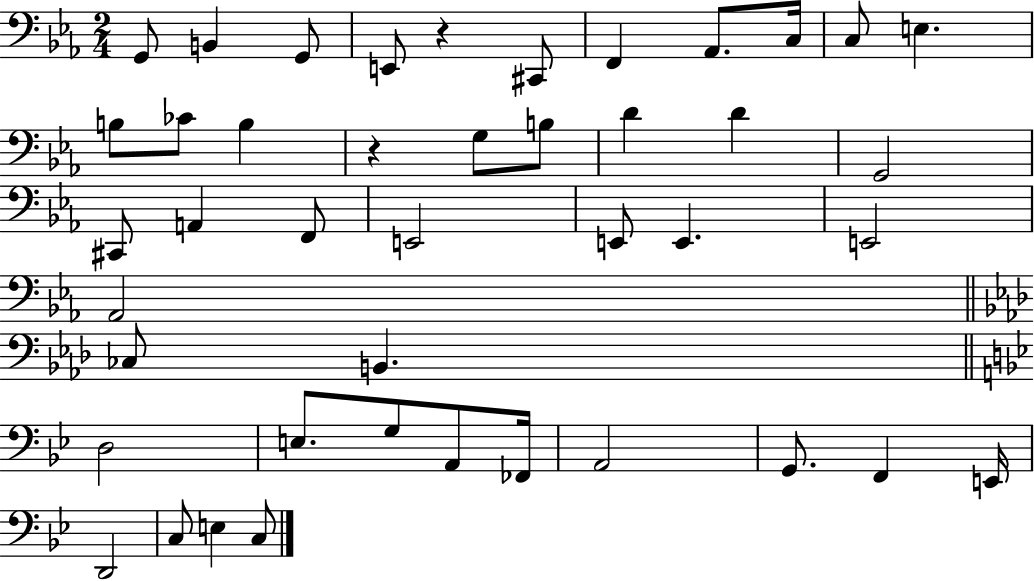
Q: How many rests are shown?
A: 2